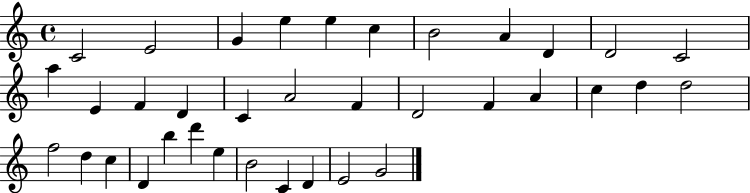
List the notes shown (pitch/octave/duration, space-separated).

C4/h E4/h G4/q E5/q E5/q C5/q B4/h A4/q D4/q D4/h C4/h A5/q E4/q F4/q D4/q C4/q A4/h F4/q D4/h F4/q A4/q C5/q D5/q D5/h F5/h D5/q C5/q D4/q B5/q D6/q E5/q B4/h C4/q D4/q E4/h G4/h